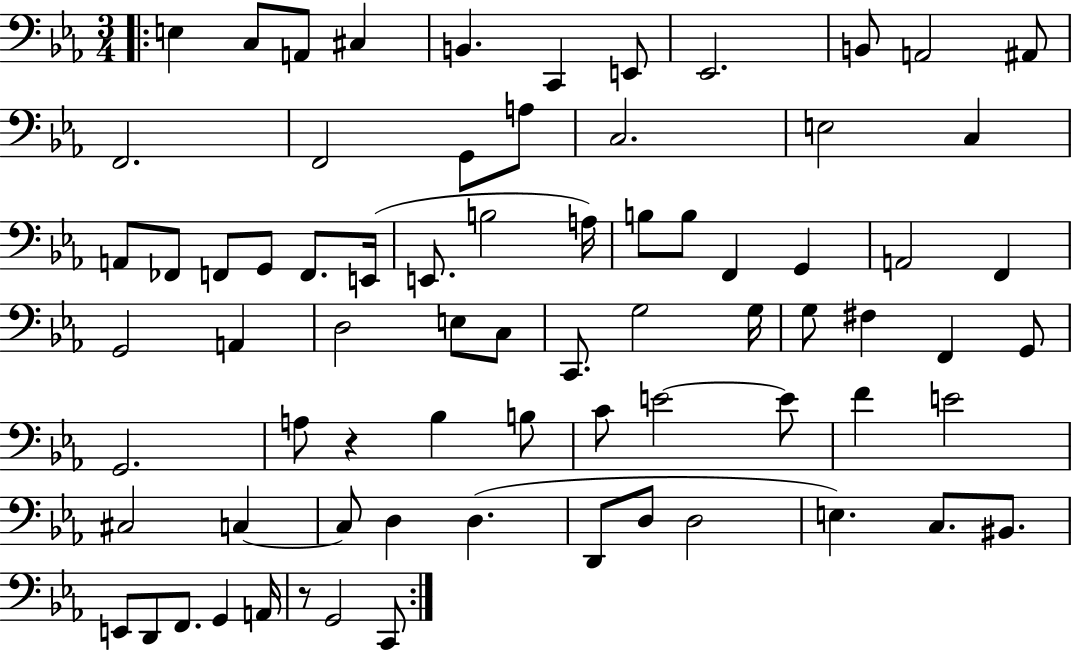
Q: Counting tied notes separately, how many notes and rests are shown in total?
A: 74